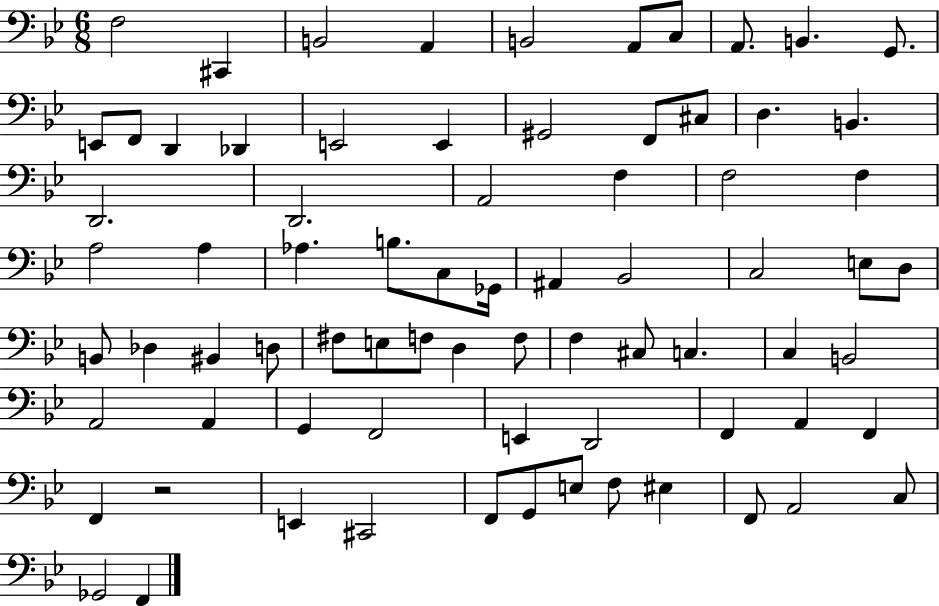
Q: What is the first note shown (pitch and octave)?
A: F3